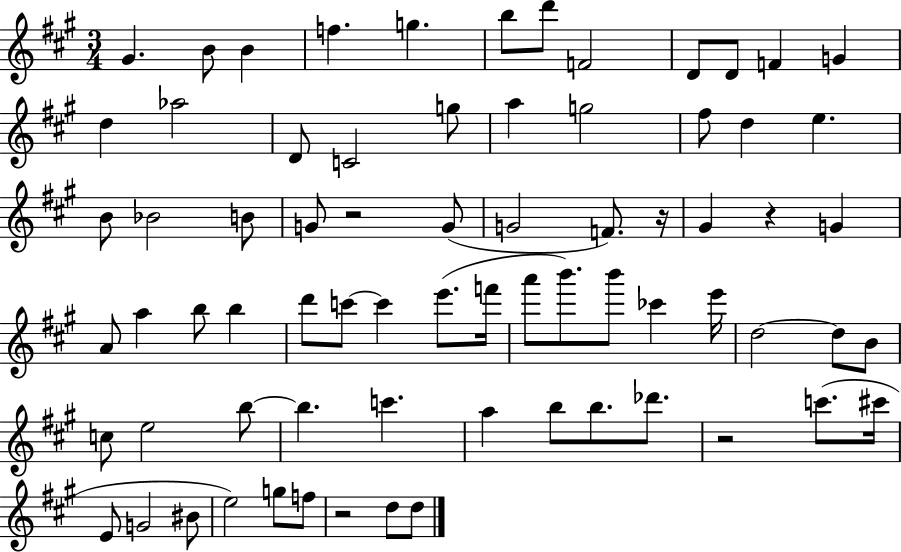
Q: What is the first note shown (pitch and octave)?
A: G#4